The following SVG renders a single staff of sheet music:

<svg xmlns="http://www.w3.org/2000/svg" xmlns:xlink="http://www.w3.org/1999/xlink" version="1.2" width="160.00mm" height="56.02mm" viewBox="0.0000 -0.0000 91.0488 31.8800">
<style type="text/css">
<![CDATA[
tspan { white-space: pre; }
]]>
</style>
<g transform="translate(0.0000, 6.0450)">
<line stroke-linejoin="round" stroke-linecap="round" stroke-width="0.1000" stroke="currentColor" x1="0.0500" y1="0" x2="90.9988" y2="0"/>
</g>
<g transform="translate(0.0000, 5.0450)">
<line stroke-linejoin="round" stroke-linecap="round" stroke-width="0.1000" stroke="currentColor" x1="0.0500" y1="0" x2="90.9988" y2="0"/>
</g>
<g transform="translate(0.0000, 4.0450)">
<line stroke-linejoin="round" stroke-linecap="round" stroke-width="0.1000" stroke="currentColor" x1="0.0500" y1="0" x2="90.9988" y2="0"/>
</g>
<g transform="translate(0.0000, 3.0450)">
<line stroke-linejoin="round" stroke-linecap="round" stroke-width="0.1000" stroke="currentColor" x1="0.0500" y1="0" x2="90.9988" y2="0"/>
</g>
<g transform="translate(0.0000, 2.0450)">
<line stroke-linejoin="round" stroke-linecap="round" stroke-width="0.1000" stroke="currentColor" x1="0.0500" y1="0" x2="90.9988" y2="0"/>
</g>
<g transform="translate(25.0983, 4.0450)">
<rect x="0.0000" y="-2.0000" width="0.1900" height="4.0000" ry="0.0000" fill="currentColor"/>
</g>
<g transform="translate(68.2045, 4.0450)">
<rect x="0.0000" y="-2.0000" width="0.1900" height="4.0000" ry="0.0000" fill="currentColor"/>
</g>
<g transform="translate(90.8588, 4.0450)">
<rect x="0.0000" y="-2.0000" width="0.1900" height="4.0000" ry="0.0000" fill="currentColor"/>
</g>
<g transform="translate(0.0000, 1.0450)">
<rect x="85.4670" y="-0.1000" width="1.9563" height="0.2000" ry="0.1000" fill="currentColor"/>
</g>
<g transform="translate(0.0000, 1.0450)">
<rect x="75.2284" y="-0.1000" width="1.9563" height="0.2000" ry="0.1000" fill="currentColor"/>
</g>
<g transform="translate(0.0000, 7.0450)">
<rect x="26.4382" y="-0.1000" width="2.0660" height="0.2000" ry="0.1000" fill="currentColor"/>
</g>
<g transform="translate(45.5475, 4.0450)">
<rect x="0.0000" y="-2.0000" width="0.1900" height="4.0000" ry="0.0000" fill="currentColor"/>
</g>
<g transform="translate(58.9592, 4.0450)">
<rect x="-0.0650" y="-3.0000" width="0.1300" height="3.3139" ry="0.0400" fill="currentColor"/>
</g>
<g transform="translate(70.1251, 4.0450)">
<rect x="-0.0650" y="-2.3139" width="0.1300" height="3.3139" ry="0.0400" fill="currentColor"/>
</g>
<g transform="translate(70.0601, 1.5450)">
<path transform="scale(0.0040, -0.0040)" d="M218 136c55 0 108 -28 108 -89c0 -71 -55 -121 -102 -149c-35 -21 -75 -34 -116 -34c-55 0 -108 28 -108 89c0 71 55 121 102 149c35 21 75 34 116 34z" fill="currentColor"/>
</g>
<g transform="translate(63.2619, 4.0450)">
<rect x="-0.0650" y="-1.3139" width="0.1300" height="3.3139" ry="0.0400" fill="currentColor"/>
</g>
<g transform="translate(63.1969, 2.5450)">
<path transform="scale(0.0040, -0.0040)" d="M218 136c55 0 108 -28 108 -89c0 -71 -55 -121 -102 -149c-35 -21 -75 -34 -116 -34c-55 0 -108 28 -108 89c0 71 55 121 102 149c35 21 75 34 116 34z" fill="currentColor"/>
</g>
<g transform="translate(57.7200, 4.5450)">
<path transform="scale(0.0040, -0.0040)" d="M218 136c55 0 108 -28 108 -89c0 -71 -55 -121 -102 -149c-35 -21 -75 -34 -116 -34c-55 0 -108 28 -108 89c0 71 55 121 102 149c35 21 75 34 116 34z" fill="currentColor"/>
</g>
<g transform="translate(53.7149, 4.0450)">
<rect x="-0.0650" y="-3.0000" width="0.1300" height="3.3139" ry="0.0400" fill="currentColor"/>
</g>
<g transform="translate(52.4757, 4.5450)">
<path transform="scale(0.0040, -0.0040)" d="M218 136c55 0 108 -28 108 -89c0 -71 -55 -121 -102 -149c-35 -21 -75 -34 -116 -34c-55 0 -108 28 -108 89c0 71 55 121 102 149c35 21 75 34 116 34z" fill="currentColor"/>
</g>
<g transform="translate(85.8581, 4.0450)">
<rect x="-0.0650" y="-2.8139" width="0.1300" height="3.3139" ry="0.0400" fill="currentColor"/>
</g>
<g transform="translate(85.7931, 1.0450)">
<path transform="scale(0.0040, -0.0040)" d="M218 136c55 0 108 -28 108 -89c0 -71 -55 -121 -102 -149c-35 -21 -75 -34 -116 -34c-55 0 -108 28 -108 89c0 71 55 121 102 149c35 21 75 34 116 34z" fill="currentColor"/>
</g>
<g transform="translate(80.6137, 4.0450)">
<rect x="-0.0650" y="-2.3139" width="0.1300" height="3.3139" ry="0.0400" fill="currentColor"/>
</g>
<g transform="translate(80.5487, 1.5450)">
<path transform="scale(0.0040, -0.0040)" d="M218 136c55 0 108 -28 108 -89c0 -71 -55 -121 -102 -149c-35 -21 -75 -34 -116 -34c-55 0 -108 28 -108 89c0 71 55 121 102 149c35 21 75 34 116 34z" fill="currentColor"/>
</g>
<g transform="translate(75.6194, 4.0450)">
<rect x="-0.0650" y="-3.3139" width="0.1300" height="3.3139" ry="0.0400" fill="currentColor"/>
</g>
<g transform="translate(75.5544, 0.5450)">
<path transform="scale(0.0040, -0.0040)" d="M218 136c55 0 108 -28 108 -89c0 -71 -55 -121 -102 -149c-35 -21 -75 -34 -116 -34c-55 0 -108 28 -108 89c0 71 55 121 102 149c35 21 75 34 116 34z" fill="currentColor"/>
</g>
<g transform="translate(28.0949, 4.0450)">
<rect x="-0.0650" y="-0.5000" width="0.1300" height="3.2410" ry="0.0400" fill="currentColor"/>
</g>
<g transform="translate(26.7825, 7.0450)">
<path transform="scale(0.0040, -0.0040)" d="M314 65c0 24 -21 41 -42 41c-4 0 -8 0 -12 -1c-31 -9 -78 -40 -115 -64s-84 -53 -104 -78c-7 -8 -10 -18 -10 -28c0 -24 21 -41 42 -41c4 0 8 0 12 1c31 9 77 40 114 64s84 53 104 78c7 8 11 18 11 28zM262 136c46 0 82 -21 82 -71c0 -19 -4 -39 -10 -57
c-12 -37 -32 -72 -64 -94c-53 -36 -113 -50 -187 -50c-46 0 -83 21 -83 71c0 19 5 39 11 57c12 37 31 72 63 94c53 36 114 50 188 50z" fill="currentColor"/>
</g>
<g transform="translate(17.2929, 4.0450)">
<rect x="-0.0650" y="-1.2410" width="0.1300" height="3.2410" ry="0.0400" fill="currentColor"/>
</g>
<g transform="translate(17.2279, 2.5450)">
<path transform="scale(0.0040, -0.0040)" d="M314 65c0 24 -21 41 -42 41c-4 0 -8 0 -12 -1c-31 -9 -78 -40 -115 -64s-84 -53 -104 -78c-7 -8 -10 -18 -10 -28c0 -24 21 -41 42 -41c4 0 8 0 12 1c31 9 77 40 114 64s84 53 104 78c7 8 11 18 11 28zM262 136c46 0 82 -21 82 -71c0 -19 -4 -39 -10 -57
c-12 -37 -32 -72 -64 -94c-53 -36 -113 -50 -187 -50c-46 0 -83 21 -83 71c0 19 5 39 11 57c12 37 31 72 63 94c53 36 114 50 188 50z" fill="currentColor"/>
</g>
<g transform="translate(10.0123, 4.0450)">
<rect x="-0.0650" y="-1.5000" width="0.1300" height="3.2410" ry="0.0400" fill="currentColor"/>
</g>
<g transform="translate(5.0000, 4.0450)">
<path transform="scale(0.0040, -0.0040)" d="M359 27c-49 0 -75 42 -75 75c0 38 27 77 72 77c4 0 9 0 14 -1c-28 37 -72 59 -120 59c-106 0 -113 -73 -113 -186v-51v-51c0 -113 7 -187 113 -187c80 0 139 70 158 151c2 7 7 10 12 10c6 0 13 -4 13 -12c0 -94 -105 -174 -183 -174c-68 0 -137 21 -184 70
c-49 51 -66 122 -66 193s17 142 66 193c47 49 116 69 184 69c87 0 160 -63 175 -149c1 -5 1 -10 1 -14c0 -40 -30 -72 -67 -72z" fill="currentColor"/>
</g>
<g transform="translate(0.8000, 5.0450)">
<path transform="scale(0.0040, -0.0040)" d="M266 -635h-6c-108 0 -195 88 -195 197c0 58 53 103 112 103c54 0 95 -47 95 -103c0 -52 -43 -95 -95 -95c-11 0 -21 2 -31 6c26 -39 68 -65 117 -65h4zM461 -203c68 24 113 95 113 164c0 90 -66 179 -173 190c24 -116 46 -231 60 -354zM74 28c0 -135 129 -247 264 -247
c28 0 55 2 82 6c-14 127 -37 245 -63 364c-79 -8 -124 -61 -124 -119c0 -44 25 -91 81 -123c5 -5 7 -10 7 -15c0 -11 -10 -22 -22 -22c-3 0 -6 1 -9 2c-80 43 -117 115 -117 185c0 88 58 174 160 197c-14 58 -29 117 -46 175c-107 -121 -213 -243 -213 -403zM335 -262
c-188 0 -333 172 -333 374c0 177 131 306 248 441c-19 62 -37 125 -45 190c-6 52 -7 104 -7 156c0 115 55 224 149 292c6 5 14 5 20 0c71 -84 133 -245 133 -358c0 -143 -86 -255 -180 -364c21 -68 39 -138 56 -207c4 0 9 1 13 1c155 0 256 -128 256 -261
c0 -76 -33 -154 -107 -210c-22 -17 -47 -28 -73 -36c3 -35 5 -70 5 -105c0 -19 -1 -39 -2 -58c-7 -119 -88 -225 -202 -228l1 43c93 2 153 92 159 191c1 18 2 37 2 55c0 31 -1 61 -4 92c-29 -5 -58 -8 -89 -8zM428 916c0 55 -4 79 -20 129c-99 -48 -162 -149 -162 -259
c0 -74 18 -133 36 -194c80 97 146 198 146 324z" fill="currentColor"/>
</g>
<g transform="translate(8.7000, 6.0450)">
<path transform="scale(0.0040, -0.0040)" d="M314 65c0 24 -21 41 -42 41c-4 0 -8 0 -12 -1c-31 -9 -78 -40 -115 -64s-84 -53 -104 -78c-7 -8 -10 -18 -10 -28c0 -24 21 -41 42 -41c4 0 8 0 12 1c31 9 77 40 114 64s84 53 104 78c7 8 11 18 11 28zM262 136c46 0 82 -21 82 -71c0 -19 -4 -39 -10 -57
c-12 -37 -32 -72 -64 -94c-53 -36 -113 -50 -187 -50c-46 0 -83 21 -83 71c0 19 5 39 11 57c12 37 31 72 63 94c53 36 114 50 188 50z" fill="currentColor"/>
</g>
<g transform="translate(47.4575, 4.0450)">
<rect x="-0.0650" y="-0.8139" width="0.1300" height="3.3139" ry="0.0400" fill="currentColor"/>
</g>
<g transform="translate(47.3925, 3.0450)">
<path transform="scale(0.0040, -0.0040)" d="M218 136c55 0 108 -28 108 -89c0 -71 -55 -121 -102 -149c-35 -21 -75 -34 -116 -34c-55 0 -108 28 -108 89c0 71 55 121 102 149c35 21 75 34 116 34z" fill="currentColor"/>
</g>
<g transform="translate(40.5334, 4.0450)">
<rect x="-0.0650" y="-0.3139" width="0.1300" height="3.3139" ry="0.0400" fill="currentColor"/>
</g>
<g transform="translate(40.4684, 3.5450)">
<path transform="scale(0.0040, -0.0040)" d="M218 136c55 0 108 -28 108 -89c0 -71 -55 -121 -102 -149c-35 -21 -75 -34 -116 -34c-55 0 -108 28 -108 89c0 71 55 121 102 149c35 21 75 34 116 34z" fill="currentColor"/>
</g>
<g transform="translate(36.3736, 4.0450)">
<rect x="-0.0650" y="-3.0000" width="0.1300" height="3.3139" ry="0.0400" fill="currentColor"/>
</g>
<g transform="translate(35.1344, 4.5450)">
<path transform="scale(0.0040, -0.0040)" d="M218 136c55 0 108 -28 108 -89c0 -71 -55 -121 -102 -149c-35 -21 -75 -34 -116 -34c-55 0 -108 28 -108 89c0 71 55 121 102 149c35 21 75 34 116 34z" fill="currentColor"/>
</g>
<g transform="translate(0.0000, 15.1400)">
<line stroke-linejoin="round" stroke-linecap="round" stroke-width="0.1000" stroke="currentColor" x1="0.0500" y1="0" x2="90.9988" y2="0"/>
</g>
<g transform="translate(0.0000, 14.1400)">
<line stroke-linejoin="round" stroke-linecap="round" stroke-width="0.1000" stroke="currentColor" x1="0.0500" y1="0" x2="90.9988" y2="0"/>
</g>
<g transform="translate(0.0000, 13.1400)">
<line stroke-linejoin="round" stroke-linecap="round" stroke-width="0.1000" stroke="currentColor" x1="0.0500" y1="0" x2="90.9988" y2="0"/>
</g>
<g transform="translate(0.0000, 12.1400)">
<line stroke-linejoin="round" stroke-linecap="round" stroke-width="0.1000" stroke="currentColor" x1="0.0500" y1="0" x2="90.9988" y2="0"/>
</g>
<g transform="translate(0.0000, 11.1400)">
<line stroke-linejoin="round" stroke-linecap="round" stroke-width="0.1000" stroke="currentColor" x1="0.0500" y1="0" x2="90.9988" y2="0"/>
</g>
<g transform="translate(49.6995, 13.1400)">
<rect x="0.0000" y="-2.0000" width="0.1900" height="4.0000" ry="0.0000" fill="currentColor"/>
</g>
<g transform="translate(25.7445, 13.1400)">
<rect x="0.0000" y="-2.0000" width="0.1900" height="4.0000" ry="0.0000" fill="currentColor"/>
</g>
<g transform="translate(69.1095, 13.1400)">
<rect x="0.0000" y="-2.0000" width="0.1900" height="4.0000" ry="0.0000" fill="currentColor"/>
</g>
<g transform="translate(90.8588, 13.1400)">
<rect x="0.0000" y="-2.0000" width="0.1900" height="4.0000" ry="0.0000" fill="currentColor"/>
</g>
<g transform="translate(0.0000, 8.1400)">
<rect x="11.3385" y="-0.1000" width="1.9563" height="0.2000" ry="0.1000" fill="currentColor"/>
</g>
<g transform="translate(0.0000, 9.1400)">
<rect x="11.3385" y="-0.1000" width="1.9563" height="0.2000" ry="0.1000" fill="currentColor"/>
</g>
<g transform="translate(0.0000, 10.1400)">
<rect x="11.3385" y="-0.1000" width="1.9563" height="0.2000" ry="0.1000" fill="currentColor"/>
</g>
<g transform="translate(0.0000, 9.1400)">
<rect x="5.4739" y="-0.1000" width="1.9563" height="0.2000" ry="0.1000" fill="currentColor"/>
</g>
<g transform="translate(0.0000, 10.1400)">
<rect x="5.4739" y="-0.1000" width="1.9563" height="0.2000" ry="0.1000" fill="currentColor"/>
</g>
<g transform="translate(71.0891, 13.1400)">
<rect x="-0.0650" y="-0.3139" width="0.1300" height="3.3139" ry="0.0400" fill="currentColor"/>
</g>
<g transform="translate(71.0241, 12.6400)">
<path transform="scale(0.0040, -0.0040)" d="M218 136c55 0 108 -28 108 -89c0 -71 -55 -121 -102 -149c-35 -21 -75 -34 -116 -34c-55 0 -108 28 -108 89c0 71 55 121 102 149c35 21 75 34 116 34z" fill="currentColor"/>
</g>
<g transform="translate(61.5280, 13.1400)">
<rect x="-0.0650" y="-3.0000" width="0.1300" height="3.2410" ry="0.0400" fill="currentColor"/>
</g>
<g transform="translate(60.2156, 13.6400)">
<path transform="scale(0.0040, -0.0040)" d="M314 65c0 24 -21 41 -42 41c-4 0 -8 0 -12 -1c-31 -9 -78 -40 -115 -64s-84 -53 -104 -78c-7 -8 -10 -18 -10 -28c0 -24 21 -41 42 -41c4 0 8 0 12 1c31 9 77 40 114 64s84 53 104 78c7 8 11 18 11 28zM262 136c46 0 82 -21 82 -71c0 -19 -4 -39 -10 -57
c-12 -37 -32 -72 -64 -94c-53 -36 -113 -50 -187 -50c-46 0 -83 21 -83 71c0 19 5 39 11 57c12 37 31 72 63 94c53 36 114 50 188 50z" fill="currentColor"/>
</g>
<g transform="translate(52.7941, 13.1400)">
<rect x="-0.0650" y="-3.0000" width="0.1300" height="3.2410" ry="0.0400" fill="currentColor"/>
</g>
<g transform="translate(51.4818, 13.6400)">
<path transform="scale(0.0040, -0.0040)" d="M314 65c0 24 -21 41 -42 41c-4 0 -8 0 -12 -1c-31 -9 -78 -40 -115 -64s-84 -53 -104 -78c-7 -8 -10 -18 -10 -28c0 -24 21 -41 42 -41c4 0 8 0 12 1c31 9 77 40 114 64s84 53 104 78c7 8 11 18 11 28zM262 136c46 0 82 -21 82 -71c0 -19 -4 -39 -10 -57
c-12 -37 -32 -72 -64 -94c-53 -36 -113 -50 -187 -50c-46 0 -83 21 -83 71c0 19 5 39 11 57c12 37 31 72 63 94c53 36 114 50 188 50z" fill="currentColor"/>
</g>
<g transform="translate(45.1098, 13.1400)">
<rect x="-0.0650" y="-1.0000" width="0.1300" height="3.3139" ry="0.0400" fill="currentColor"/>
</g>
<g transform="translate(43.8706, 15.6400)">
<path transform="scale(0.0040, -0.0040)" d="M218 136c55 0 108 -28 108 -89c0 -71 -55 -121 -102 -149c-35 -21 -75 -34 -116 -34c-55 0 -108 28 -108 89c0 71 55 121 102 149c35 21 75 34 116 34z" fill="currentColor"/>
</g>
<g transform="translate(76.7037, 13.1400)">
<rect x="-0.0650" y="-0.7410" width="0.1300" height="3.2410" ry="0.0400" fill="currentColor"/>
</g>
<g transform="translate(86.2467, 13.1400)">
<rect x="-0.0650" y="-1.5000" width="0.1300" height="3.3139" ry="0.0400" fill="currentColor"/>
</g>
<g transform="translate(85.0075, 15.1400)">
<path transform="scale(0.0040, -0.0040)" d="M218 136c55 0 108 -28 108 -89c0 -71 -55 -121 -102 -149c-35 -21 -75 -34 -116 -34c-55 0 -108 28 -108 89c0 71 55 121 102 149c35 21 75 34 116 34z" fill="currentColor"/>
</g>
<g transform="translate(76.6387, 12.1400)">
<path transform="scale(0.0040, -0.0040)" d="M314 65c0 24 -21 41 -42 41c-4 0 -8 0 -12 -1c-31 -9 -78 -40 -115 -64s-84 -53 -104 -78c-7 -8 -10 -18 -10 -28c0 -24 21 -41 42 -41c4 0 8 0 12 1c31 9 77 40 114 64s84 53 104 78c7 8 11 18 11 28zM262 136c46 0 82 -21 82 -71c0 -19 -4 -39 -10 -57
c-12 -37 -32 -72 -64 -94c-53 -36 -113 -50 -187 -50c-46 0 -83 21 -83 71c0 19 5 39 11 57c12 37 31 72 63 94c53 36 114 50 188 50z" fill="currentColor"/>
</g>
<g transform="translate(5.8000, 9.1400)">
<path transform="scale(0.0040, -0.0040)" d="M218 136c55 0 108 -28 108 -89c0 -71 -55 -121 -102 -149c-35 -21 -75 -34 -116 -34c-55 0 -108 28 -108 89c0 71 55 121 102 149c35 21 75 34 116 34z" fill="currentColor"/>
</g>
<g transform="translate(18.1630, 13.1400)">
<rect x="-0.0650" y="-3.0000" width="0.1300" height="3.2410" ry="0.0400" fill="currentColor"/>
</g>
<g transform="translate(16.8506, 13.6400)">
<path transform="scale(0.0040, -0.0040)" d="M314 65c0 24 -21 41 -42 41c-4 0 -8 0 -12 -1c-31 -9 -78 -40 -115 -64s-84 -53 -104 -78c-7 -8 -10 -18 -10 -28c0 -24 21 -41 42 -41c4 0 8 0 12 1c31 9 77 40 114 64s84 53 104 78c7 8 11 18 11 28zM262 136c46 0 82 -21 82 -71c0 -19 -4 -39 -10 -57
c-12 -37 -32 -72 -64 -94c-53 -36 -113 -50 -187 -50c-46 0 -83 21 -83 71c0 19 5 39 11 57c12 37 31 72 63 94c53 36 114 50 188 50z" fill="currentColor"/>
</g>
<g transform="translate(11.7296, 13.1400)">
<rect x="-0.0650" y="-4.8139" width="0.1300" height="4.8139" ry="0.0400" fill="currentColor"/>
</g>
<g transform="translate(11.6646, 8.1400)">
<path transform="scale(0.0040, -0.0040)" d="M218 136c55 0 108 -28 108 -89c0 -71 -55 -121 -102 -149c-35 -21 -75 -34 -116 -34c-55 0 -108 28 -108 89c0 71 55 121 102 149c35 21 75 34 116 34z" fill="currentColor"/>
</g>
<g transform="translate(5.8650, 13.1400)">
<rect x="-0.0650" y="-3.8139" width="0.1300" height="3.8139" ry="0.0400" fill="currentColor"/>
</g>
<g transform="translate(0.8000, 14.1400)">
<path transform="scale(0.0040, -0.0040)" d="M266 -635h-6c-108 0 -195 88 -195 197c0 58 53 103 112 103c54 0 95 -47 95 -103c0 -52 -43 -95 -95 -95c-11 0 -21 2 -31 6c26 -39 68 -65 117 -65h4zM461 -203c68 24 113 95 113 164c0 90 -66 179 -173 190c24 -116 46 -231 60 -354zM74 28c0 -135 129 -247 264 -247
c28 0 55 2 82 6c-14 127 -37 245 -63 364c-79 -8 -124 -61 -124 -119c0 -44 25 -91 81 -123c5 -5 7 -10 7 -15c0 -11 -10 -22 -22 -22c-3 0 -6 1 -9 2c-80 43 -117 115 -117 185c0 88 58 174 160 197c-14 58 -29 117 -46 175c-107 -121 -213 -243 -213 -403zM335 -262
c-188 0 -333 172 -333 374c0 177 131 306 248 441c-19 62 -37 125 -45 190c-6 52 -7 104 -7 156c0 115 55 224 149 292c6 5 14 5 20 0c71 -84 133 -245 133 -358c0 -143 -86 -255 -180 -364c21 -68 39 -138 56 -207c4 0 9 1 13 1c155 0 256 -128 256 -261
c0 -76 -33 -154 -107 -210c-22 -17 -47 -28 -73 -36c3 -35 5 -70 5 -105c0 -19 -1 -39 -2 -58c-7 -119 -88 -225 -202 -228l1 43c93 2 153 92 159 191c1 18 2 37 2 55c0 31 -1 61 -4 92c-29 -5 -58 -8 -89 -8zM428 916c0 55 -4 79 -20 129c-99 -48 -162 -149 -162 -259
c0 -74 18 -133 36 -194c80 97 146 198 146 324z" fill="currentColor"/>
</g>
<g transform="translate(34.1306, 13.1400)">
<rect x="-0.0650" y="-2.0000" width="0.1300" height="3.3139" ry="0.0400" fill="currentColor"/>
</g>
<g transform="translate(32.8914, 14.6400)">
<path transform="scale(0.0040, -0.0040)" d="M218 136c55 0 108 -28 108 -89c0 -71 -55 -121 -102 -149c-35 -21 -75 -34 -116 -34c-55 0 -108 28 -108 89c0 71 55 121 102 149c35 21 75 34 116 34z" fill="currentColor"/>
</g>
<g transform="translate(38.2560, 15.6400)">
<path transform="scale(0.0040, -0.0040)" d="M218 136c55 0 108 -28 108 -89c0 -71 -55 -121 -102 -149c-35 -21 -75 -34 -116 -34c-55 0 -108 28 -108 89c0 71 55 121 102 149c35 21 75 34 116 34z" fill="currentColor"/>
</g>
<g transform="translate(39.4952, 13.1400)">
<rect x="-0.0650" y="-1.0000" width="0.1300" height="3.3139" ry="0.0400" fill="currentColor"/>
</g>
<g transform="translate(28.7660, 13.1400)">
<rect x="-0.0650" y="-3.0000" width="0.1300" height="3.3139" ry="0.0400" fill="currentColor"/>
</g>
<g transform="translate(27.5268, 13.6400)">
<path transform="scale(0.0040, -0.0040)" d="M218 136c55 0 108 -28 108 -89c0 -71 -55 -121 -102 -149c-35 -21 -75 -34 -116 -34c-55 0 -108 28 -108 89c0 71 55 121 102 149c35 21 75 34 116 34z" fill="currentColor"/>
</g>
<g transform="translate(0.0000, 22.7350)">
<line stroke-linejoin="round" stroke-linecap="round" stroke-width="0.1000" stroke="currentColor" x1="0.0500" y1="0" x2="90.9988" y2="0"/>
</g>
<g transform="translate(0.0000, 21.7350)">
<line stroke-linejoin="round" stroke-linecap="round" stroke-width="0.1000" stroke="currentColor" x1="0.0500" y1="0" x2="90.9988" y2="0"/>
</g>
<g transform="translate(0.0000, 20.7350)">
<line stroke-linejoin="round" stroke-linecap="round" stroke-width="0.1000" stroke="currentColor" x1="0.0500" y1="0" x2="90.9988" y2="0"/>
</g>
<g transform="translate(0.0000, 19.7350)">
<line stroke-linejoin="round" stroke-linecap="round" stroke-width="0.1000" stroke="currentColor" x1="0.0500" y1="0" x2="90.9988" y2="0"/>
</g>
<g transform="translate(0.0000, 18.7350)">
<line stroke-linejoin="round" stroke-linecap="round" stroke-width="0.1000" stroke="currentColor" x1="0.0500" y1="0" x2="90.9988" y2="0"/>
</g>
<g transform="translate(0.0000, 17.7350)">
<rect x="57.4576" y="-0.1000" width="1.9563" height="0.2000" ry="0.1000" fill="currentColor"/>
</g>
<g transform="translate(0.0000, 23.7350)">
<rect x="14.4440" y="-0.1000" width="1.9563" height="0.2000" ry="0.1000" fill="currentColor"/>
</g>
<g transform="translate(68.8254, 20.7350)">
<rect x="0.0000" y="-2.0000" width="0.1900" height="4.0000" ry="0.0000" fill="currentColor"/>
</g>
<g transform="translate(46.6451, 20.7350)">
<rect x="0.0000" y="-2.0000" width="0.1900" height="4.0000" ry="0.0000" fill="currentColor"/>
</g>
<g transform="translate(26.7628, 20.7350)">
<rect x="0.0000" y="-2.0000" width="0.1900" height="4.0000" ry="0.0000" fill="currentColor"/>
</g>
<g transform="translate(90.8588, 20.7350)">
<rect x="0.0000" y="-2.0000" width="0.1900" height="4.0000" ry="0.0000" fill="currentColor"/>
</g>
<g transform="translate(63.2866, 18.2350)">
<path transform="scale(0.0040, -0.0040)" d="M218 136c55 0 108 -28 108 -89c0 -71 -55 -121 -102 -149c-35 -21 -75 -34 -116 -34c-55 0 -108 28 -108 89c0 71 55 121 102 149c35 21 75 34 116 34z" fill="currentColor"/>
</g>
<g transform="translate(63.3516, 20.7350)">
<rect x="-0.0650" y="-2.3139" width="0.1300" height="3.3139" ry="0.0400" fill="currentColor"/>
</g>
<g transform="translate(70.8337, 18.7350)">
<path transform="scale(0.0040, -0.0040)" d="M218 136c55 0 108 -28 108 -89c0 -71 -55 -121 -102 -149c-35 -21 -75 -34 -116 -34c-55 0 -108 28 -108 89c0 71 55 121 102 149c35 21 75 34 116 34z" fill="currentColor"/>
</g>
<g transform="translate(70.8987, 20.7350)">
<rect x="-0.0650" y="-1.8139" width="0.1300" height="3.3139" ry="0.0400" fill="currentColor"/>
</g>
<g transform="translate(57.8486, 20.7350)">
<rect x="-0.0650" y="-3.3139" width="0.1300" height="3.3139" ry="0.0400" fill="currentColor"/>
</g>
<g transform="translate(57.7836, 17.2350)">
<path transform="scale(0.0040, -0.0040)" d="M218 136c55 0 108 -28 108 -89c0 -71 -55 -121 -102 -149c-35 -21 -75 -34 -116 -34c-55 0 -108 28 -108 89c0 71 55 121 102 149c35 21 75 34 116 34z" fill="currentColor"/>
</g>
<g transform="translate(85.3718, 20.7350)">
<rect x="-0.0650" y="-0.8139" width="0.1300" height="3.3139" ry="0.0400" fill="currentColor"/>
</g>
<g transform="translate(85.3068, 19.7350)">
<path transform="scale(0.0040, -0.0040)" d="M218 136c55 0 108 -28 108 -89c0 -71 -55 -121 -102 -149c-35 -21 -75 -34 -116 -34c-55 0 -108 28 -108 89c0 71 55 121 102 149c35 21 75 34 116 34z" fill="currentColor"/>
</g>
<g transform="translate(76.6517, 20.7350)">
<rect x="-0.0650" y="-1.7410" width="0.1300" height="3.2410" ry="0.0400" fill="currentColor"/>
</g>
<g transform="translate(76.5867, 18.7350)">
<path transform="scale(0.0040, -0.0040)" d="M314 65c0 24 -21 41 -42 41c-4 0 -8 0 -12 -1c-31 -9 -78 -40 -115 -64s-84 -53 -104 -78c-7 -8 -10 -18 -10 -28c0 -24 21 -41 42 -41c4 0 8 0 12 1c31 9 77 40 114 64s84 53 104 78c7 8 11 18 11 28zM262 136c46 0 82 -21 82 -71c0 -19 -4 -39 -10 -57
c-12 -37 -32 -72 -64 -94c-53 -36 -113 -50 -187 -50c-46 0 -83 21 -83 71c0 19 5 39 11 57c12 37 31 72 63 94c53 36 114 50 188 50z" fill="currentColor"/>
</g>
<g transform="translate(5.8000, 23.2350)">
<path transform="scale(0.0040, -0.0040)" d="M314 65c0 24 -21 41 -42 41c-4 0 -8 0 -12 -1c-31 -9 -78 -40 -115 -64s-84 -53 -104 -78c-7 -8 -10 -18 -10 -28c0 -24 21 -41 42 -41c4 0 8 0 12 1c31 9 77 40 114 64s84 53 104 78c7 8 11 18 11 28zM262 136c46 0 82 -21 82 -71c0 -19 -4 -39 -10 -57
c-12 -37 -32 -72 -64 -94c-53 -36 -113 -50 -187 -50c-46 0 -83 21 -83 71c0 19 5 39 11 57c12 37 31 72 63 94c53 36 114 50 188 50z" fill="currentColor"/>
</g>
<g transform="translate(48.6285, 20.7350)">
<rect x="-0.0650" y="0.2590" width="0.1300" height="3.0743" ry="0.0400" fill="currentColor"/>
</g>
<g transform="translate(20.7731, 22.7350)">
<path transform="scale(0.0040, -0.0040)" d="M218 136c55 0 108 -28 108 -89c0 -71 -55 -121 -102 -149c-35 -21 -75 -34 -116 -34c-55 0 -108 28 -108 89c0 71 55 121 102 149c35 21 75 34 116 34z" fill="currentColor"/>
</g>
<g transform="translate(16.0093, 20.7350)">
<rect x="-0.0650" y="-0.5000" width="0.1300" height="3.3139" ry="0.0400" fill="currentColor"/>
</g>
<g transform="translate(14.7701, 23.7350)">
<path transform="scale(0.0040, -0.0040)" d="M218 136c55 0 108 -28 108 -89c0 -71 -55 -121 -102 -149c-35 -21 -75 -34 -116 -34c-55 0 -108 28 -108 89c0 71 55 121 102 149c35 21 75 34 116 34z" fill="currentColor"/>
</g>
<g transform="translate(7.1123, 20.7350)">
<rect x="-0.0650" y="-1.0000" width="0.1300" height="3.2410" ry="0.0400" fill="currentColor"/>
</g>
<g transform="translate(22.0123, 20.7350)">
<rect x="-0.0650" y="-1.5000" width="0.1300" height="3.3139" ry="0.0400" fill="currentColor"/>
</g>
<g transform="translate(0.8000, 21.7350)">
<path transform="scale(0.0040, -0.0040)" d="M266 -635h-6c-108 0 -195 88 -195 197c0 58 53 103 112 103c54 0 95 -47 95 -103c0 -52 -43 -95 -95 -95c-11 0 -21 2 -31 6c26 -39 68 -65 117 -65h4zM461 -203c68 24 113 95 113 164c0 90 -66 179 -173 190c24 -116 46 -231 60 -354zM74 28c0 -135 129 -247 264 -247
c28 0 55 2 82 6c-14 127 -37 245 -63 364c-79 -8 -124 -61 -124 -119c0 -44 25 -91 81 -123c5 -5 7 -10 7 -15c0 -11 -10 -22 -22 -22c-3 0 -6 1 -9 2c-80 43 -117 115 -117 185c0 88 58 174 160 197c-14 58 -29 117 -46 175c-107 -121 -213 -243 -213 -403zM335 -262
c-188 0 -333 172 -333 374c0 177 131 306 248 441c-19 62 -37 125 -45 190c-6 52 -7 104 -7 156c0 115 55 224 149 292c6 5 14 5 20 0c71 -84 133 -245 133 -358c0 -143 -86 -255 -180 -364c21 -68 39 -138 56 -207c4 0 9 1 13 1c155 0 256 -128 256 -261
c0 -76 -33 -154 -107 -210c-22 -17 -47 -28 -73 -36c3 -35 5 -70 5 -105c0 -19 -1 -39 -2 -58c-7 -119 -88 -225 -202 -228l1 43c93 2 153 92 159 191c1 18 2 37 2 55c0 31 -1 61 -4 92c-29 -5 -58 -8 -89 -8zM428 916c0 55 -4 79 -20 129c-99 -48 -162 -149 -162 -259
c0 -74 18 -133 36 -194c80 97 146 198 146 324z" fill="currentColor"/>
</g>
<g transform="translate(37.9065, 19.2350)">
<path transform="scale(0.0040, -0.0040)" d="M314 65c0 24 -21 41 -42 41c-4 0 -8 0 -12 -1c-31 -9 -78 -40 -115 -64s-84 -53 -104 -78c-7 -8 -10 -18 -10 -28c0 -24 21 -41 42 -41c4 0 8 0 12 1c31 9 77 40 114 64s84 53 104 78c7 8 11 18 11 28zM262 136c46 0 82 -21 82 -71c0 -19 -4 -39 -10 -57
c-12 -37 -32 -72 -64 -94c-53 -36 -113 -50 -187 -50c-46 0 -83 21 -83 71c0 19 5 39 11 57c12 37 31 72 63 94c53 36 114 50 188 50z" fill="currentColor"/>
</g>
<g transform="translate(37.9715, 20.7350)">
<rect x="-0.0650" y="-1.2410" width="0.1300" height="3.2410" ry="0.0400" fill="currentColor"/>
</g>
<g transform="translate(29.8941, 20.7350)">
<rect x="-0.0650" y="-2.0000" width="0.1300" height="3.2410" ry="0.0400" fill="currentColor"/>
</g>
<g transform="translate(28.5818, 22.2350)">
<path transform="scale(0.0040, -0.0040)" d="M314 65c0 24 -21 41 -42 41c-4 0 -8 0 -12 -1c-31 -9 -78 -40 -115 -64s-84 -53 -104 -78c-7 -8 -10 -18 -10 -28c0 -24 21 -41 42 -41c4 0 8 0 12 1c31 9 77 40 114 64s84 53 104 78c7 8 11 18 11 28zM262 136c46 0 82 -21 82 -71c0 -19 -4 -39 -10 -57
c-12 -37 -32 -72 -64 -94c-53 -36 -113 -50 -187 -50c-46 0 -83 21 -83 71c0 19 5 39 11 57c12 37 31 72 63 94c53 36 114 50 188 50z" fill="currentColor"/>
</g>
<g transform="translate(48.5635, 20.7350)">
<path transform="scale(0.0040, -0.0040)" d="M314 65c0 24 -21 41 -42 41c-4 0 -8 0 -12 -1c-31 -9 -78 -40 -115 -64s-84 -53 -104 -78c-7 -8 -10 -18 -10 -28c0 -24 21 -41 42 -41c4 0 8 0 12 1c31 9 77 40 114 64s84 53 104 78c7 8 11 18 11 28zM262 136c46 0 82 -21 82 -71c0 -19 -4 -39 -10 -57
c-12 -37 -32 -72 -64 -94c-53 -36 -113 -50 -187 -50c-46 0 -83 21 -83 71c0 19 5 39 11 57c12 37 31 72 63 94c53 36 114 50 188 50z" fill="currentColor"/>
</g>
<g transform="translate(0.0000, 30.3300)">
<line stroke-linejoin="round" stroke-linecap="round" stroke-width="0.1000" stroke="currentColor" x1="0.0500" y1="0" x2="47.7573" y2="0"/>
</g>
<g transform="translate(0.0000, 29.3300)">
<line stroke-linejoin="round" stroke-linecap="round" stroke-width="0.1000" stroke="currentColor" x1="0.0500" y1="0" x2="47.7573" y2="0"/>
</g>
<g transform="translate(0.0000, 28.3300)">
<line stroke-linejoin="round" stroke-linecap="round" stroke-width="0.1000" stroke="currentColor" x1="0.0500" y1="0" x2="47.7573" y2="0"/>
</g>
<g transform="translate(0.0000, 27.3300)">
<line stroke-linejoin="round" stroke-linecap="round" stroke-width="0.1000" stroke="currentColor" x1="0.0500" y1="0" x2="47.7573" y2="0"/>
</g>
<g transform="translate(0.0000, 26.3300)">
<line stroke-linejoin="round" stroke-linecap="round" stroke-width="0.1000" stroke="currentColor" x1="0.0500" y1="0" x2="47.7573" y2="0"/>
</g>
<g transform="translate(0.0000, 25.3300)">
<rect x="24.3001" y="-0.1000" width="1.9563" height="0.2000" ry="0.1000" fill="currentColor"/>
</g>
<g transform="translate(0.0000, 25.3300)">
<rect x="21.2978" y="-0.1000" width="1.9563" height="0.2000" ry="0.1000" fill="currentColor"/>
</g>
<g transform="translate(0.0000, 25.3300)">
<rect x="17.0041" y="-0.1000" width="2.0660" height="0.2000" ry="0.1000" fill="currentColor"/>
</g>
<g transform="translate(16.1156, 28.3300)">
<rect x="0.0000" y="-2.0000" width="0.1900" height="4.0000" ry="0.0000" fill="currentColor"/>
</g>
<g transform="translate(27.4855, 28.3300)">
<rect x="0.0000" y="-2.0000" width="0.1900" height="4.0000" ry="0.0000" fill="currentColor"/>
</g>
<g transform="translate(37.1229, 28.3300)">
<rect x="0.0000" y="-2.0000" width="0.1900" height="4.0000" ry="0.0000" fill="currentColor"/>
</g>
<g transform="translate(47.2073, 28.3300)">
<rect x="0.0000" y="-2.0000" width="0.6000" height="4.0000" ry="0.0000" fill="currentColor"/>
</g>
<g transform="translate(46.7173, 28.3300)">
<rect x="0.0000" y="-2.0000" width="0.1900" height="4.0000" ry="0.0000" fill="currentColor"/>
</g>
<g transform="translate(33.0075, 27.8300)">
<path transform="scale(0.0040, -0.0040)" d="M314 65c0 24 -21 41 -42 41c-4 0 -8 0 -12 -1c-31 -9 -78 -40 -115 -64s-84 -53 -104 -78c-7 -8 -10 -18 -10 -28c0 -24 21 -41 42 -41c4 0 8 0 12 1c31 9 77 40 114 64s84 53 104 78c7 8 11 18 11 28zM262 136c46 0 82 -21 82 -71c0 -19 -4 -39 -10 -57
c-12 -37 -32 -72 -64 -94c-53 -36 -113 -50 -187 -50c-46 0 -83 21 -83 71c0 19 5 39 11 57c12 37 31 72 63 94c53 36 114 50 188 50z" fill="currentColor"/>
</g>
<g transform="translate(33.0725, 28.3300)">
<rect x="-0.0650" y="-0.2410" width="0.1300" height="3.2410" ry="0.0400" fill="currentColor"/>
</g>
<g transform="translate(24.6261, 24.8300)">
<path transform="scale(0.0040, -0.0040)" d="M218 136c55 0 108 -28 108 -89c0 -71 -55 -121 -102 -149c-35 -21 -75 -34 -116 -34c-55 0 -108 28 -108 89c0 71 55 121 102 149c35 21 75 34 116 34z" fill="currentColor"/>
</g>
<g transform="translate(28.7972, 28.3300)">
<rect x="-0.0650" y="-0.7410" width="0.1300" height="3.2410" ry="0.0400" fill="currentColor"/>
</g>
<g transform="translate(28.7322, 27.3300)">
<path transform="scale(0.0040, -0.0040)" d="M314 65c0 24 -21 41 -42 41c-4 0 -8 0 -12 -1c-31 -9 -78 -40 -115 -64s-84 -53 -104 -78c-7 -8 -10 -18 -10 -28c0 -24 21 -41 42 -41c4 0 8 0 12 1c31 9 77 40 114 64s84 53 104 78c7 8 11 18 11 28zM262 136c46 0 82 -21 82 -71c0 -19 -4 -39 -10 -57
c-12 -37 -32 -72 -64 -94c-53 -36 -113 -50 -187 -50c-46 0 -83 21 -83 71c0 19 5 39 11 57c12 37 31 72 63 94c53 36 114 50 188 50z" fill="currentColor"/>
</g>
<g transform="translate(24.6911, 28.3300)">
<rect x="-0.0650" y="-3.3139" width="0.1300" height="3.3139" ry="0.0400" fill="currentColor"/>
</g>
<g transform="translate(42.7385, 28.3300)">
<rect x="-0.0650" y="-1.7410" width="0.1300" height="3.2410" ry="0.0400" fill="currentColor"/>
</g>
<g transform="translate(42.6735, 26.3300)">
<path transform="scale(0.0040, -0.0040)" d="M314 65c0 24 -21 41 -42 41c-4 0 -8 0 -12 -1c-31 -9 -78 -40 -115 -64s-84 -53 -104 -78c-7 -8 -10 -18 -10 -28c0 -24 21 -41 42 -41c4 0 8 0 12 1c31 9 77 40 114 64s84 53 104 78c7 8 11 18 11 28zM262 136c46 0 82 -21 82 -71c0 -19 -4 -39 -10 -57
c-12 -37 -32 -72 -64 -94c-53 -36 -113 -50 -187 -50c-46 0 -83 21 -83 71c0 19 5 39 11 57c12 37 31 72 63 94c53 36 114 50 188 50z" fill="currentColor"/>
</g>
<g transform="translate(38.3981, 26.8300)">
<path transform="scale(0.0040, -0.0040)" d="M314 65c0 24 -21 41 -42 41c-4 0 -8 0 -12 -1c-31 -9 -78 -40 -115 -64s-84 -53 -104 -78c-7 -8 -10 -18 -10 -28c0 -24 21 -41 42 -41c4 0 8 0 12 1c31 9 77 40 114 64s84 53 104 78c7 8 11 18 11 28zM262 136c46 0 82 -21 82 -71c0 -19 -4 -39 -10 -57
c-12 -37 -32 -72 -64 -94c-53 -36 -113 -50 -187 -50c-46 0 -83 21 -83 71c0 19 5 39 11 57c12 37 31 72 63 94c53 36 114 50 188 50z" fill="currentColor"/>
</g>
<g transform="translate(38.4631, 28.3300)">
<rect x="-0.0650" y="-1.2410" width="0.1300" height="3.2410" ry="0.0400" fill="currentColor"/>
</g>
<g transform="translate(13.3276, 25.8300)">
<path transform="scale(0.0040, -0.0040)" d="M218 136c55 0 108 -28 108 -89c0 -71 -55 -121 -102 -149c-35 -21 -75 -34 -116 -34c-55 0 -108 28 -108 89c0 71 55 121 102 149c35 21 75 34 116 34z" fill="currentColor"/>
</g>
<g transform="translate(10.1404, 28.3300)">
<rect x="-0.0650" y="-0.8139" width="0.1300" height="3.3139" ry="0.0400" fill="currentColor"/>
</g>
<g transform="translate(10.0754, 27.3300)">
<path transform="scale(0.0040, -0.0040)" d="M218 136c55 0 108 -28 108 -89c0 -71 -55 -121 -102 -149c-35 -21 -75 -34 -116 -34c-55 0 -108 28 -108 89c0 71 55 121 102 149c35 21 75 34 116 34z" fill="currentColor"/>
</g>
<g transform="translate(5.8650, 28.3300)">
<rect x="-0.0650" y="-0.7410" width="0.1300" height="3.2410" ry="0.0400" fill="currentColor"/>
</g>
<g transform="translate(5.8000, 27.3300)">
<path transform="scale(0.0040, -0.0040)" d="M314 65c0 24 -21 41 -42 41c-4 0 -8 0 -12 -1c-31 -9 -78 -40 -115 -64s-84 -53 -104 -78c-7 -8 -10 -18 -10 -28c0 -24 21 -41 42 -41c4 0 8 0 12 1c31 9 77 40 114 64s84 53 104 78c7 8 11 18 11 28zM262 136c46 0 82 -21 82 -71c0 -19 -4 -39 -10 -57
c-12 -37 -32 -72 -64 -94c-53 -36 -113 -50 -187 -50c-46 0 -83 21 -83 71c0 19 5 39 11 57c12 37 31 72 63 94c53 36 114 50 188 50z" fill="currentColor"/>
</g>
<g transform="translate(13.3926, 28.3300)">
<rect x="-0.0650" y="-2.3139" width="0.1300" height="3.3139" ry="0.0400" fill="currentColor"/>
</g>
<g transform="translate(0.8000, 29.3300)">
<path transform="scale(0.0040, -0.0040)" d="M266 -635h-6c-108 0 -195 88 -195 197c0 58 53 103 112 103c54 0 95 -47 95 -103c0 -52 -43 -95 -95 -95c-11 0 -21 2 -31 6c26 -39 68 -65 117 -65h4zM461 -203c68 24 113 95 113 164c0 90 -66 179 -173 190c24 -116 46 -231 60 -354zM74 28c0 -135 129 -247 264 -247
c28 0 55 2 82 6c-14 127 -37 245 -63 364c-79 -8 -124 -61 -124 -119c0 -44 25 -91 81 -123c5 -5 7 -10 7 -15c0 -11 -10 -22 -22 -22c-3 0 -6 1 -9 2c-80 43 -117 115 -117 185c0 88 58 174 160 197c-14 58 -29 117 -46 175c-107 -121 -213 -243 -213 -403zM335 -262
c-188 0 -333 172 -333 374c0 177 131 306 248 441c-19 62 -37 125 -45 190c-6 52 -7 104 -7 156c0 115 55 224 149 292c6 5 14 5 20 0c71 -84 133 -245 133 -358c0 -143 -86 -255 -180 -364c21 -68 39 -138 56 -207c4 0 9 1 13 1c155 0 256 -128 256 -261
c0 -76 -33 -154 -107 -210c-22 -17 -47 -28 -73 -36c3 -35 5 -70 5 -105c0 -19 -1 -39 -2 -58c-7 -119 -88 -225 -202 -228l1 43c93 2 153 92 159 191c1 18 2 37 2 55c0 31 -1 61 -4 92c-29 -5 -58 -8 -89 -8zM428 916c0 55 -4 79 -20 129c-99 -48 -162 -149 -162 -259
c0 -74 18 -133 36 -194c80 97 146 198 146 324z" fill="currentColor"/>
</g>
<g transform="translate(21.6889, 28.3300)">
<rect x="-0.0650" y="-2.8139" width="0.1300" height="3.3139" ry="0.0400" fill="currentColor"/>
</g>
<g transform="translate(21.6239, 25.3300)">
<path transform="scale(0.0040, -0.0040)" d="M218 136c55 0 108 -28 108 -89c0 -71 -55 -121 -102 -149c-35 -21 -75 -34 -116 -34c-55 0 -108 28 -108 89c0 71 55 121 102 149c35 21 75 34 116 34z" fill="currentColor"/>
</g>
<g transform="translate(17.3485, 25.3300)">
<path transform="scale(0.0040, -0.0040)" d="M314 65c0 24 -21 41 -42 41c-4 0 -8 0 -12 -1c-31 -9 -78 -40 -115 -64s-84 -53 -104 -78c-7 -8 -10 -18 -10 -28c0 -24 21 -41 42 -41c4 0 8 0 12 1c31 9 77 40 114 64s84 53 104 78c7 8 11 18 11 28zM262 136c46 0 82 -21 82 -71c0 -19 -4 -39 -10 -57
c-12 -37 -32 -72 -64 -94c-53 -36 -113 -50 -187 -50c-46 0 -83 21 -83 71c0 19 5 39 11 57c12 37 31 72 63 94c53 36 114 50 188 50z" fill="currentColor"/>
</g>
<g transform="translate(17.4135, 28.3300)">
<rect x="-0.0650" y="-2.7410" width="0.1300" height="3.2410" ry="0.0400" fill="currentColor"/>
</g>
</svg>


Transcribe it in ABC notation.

X:1
T:
M:C
L:1/8
K:C
E4 e4 | C4 A2 c2 | d2 A2 A2 e2 | g2 b2 g2 a2 |
c'2 e'2 A4 | A2 F2 D2 D2 | A4 A4 | c2 d4 E2 |
D4 C2 E2 | F4 e4 | B4 b2 g2 | f2 f4 d2 |
d4 d2 g2 | a4 a2 b2 | d4 c4 | e4 f4 |]